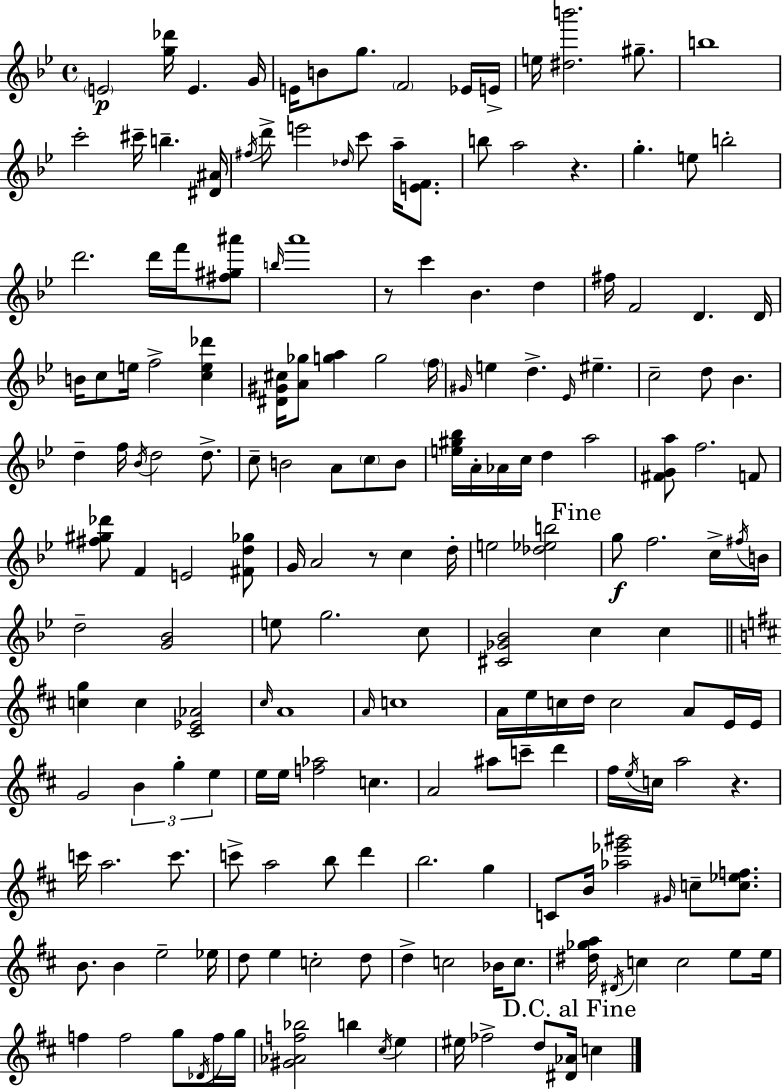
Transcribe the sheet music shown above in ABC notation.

X:1
T:
M:C
L:1/8
K:Bb
!p!=E4 [g_d']/2 =E3 G/2 | =E/2 =B g3/2 F4 _E/2 !accent!=E/2 | =e/2 [^d=b']6 !tenuto!^g3/2 | =b8 |
.c'4 !tenuto!^c'/2 !tenuto!=b3 [^D^A]/2 | {/^f/2} !accent!d' =e'4 {_d/2} c' !tenuto!a/2 [=E=F]3/2 | =b a4 z3 | .g3 =e .=b4 |
d'6 d'/2 f'/2 [^f^g^a'] | {=b/2} a'8 | z c'2 B3 d2 | ^f/2 =F4 D3 D/2 |
=B/2 c =e/2 !accent!f4 [c=e_d']2 | [^D^G^c]/2 [A_g] [=ga]2 =g4 f/2 | {^G/2} =e2 !accent!d3 {_E/2} !tenuto!^e3 | !tenuto!c4 d B3 |
!tenuto!d2 f/2 {/B/2} d4 !accent!d3/2 | !tenuto!c =B4 A c =B | [=e^gb]/2 .A/2 _A/2 c/2 d2 =a4 | [^FGa] =f6 =F |
[^f^g_d'] =F2 =E4 [^F=d_g] | G/2 A4 z c2 .d/2 | =e4 [_d_e=b]4 "^Fine"| !f!g f6 !accent!c/2 {/^f/2} =B/2 |
!tenuto!d4 [GB]4 | =e g6 c | [^C_GB]4 =c2 =c2 ||
K:D
[=cg]2 =c2 [^C_E_A]4 | {c/2} A8 | {A/2} =c8 | A/2 e/2 =c/2 d/2 =c4 A E/2 E/2 |
G4 (3B2 .g2 e2 | e/2 e/2 [=f_a]4 =c3 | A4 ^a !tenuto!=c' d'2 | f/2 {/e/2} =c/2 a4 z3 |
=c'/2 a6 =c'3/2 | !accent!=c' a4 b d'2 | b6 g2 | =C B/2 [_a_e'^g']4 {^G/2} !tenuto!=c [=c_e=f]3/2 |
B3/2 B2 !tenuto!e4 _e/2 | d e2 .=c4 d | !accent!d2 =c4 _B/2 =c3/2 | [^d_ga]/2 {/^D/2} =c2 =c4 e e/2 |
=f2 =f4 g {/_D/2} =f/2 g/2 | [^G_A=f_b]4 =b2 {/c/2} e2 | ^e/2 !accent!_f4 d [^D_A]/2 =c2 "^D.C. al Fine"|]